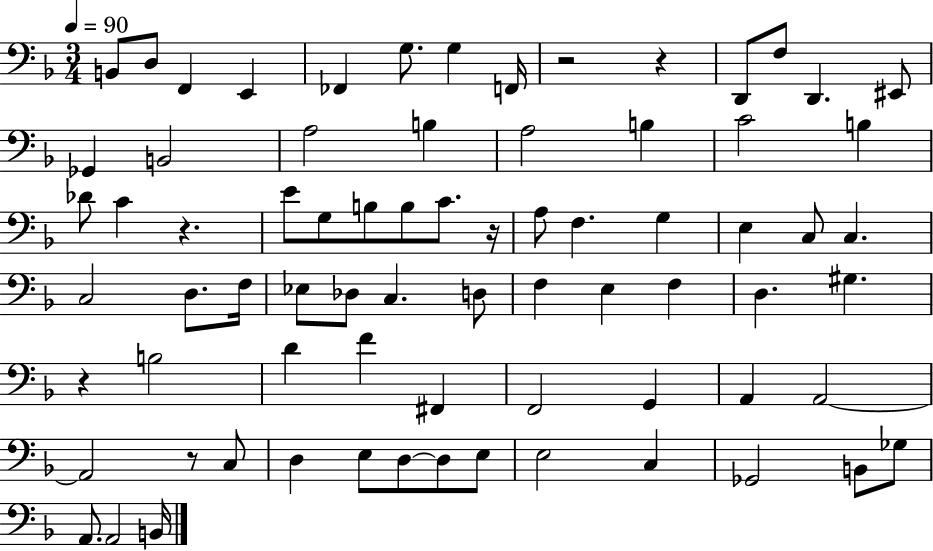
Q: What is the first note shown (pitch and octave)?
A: B2